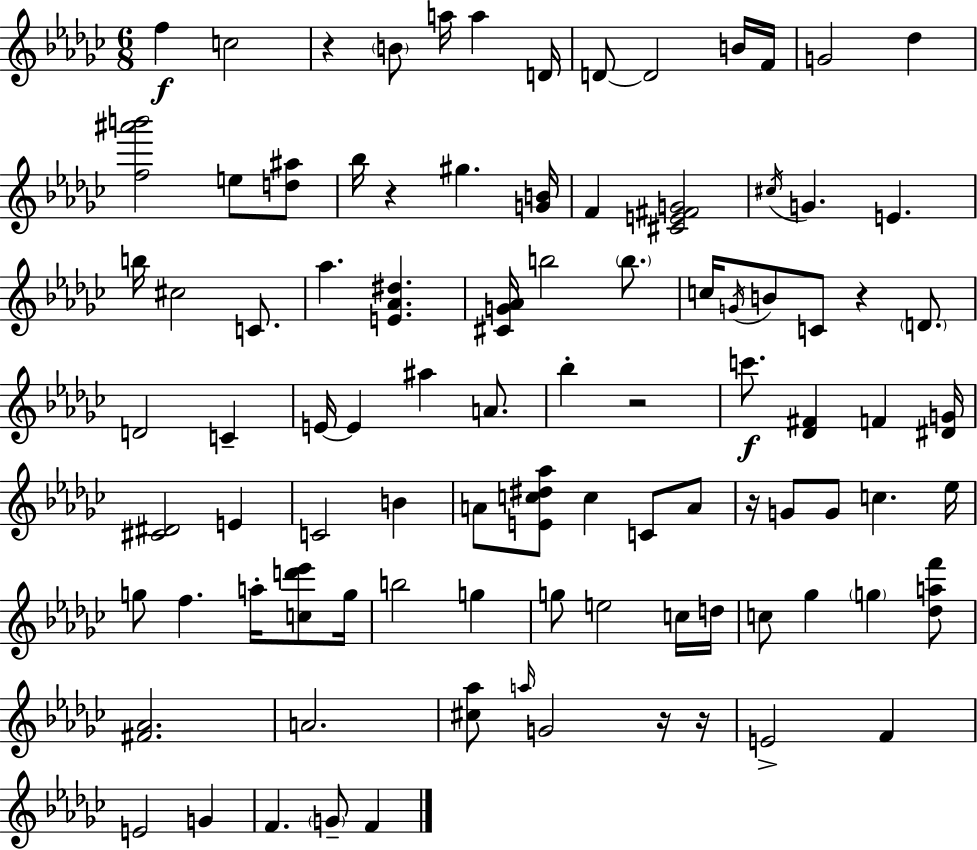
{
  \clef treble
  \numericTimeSignature
  \time 6/8
  \key ees \minor
  f''4\f c''2 | r4 \parenthesize b'8 a''16 a''4 d'16 | d'8~ d'2 b'16 f'16 | g'2 des''4 | \break <f'' ais''' b'''>2 e''8 <d'' ais''>8 | bes''16 r4 gis''4. <g' b'>16 | f'4 <cis' e' fis' g'>2 | \acciaccatura { cis''16 } g'4. e'4. | \break b''16 cis''2 c'8. | aes''4. <e' aes' dis''>4. | <cis' g' aes'>16 b''2 \parenthesize b''8. | c''16 \acciaccatura { g'16 } b'8 c'8 r4 \parenthesize d'8. | \break d'2 c'4-- | e'16~ e'4 ais''4 a'8. | bes''4-. r2 | c'''8.\f <des' fis'>4 f'4 <dis' g'>16 | \break <cis' dis'>2 e'4 | c'2 b'4 | a'8 <e' c'' dis'' aes''>8 c''4 c'8 a'8 | r16 g'8 g'8 c''4. ees''16 | \break g''8 f''4. a''16-. <c'' d''' ees'''>8 g''16 | b''2 g''4 | g''8 e''2 c''16 d''16 | c''8 ges''4 \parenthesize g''4 <des'' a'' f'''>8 | \break <fis' aes'>2. | a'2. | <cis'' aes''>8 \grace { a''16 } g'2 r16 r16 | e'2-> f'4 | \break e'2 g'4 | f'4. \parenthesize g'8-- f'4 | \bar "|."
}